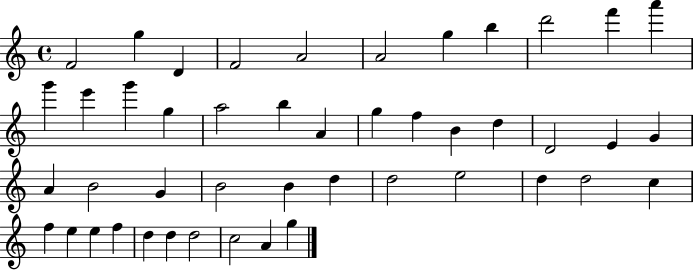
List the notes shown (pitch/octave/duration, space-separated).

F4/h G5/q D4/q F4/h A4/h A4/h G5/q B5/q D6/h F6/q A6/q G6/q E6/q G6/q G5/q A5/h B5/q A4/q G5/q F5/q B4/q D5/q D4/h E4/q G4/q A4/q B4/h G4/q B4/h B4/q D5/q D5/h E5/h D5/q D5/h C5/q F5/q E5/q E5/q F5/q D5/q D5/q D5/h C5/h A4/q G5/q